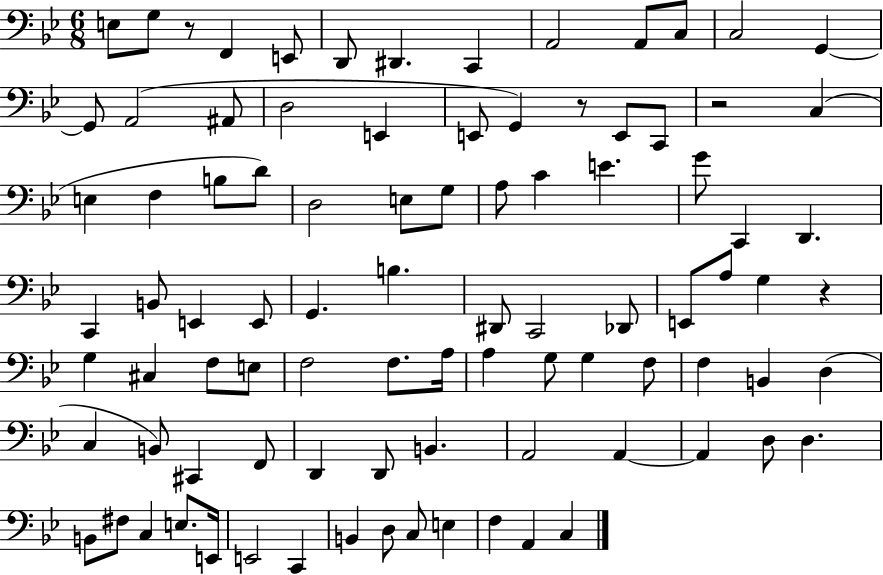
X:1
T:
M:6/8
L:1/8
K:Bb clef=bass
=E, G, z F,,2 =E,, | D,, ^D,,3 C,,2 | A,,4 A,, C, | C,4 G,,2- |
G,, (A,,4 ^A,, | D,4 =E,,2 | =E,, G,,2) z =E,, C,, | z4 (C,2 |
=E,2 F,2 =B, D) | D,4 =E, G, | A, C2 =E3 | G C,,2 D,,3 |
C,,2 =B,, =E,,2 =E,, | G,,3 =B,3 | ^D,, C,,4 _D,, | =E,, A, G,2 z2 |
G,2 ^C,2 F, =E, | F,4 F,3/2 A,/2 | A,2 G, G,2 F, | F,2 =B,,2 (D,2 |
C,2 =B,,) ^C,,2 F,, | D,,2 D,, =B,,3 | A,,4 A,,2- | A,,2 D, D,3 |
=B,, ^F, C,2 =E,3/2 =E,,/2 | =E,,4 C,,2 | =B,,2 D, C, =E,2 | F,2 A,,2 C,2 |]